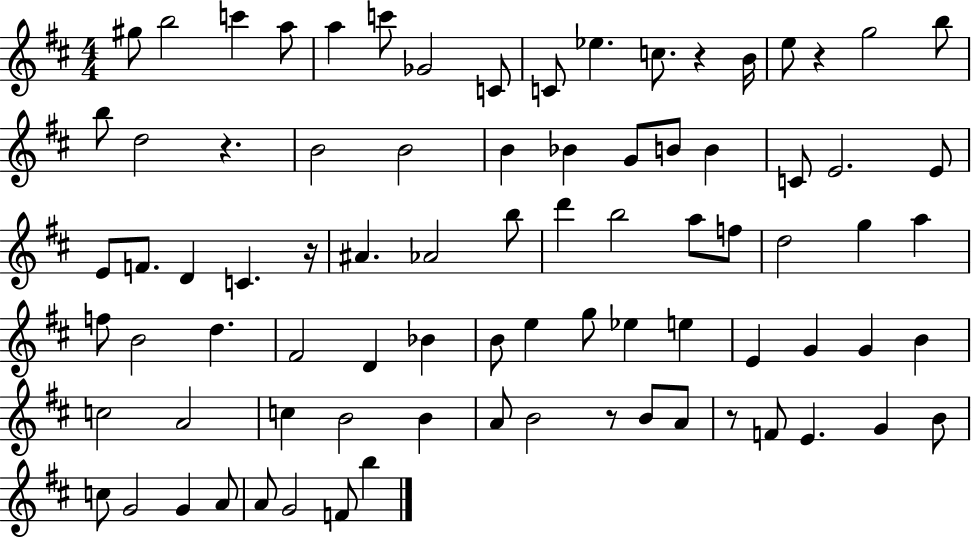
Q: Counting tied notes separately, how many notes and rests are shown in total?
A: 83